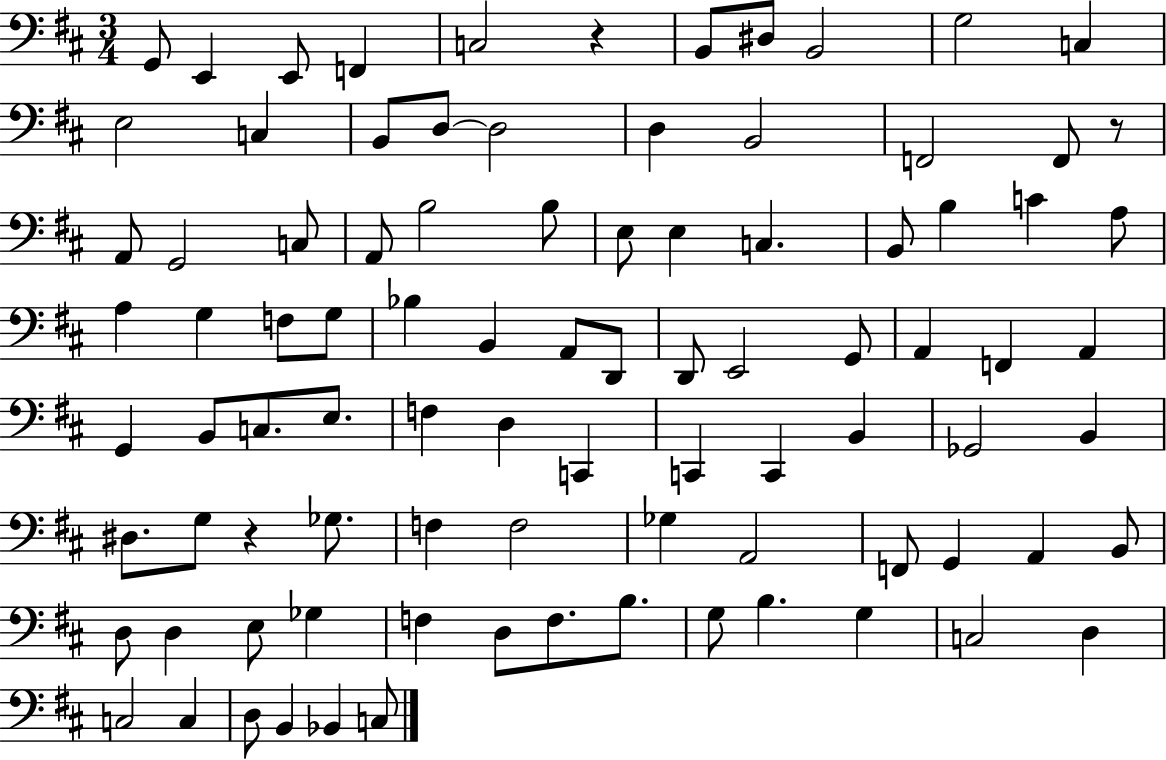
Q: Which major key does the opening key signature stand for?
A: D major